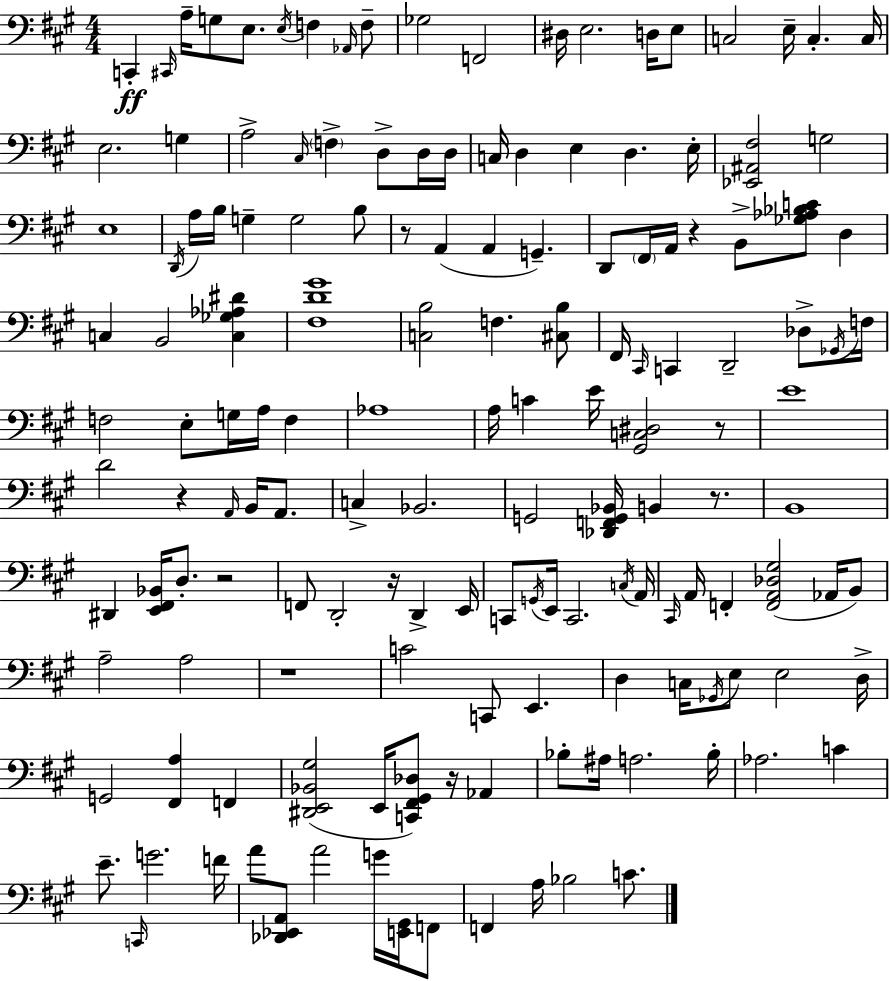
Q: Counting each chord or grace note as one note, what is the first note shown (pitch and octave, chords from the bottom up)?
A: C2